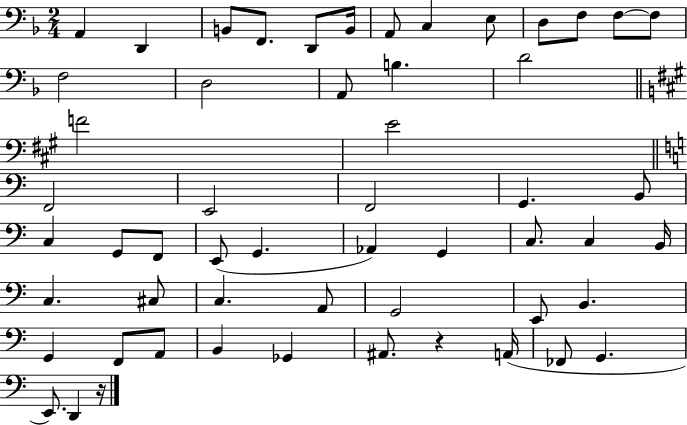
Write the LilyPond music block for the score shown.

{
  \clef bass
  \numericTimeSignature
  \time 2/4
  \key f \major
  a,4 d,4 | b,8 f,8. d,8 b,16 | a,8 c4 e8 | d8 f8 f8~ f8 | \break f2 | d2 | a,8 b4. | d'2 | \break \bar "||" \break \key a \major f'2 | e'2 | \bar "||" \break \key a \minor f,2 | e,2 | f,2 | g,4. b,8 | \break c4 g,8 f,8 | e,8( g,4. | aes,4) g,4 | c8. c4 b,16 | \break c4. cis8 | c4. a,8 | g,2 | e,8 b,4. | \break g,4 f,8 a,8 | b,4 ges,4 | ais,8. r4 a,16( | fes,8 g,4. | \break e,8.) d,4 r16 | \bar "|."
}